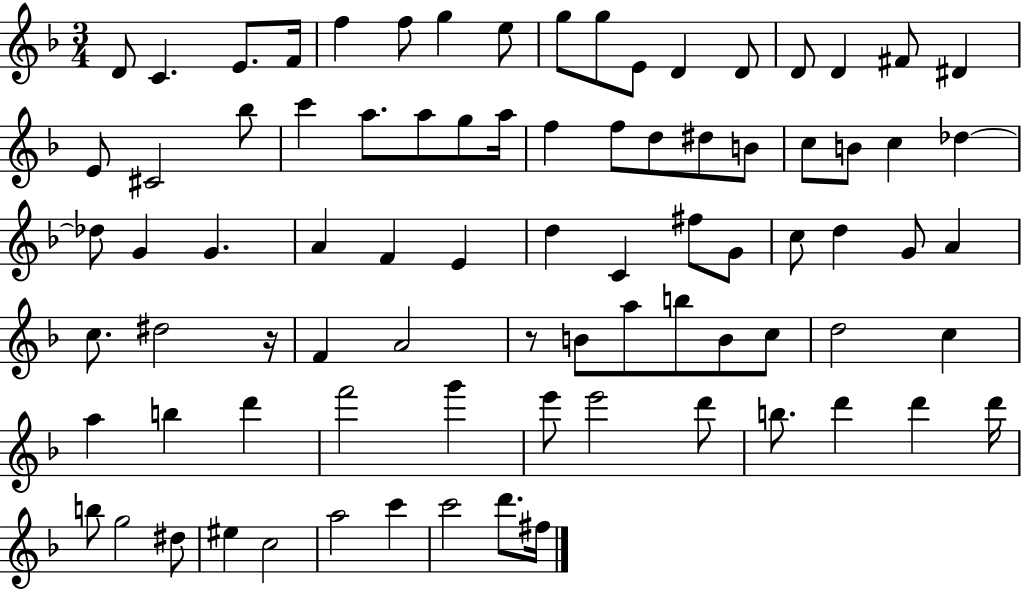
D4/e C4/q. E4/e. F4/s F5/q F5/e G5/q E5/e G5/e G5/e E4/e D4/q D4/e D4/e D4/q F#4/e D#4/q E4/e C#4/h Bb5/e C6/q A5/e. A5/e G5/e A5/s F5/q F5/e D5/e D#5/e B4/e C5/e B4/e C5/q Db5/q Db5/e G4/q G4/q. A4/q F4/q E4/q D5/q C4/q F#5/e G4/e C5/e D5/q G4/e A4/q C5/e. D#5/h R/s F4/q A4/h R/e B4/e A5/e B5/e B4/e C5/e D5/h C5/q A5/q B5/q D6/q F6/h G6/q E6/e E6/h D6/e B5/e. D6/q D6/q D6/s B5/e G5/h D#5/e E#5/q C5/h A5/h C6/q C6/h D6/e. F#5/s